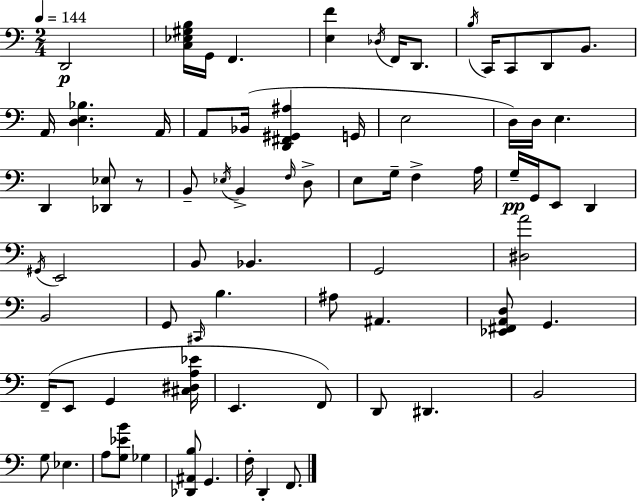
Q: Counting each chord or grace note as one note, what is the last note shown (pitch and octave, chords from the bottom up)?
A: F2